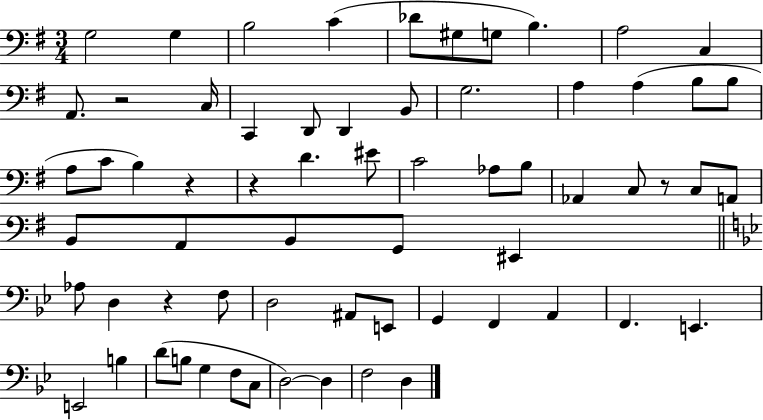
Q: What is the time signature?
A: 3/4